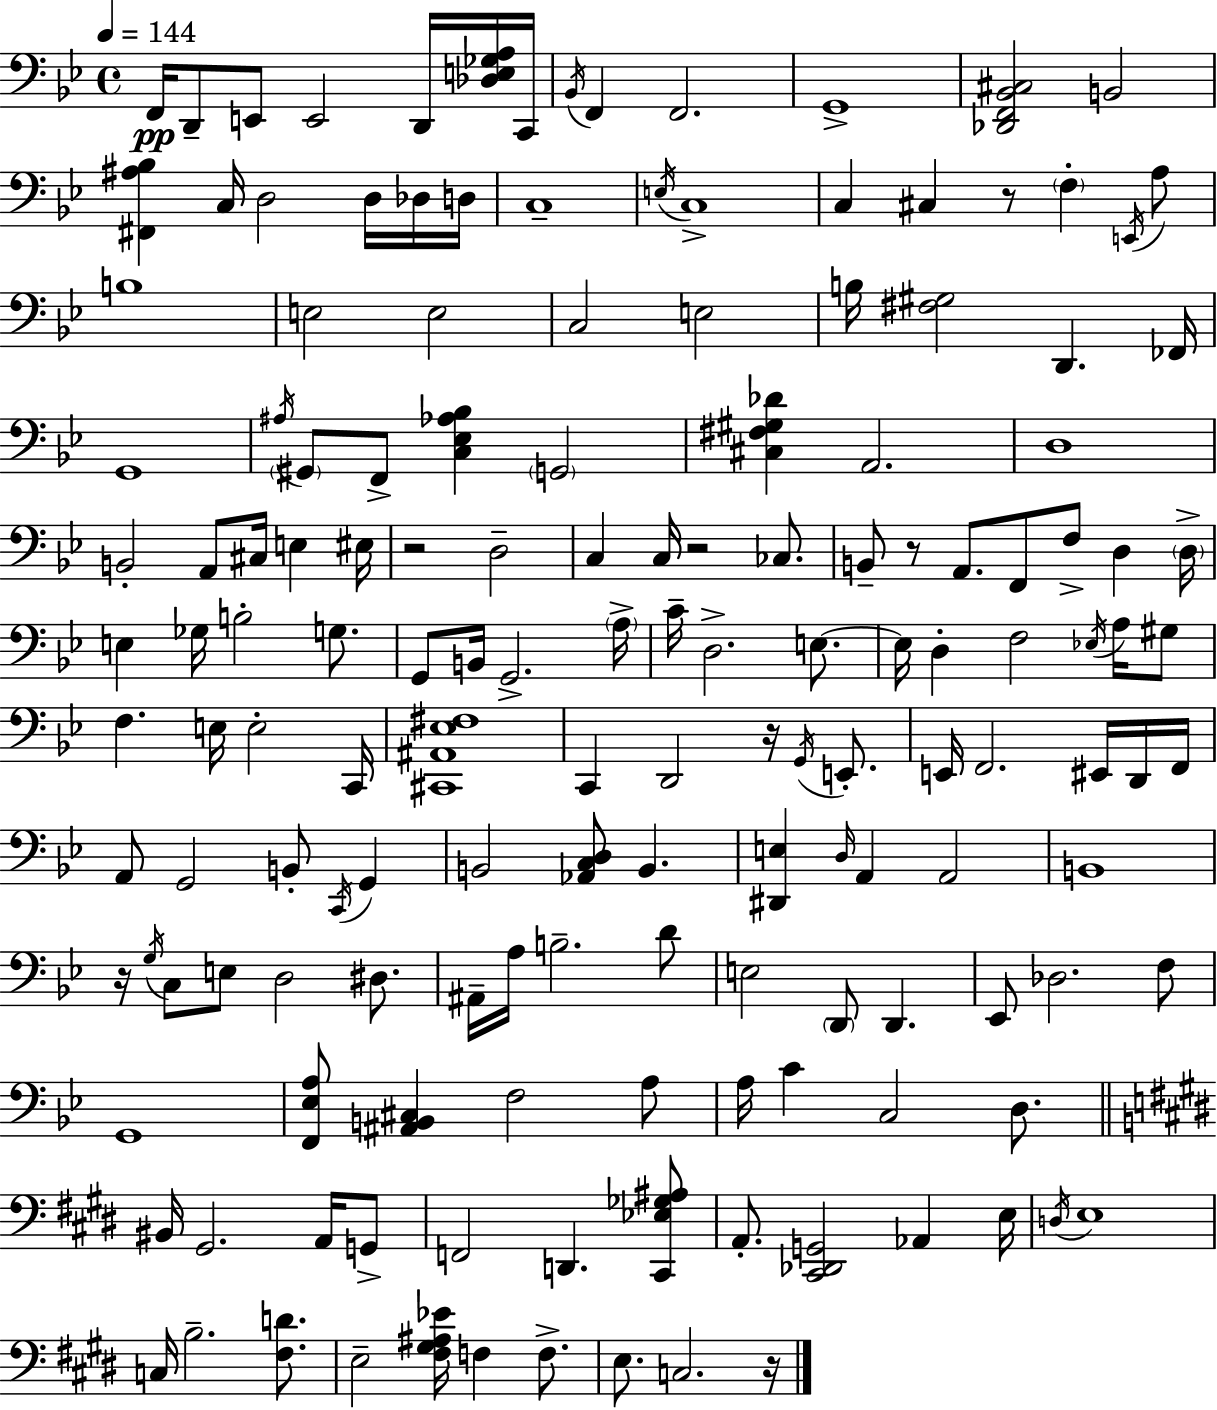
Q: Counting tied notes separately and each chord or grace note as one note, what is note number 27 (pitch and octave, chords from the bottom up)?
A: A3